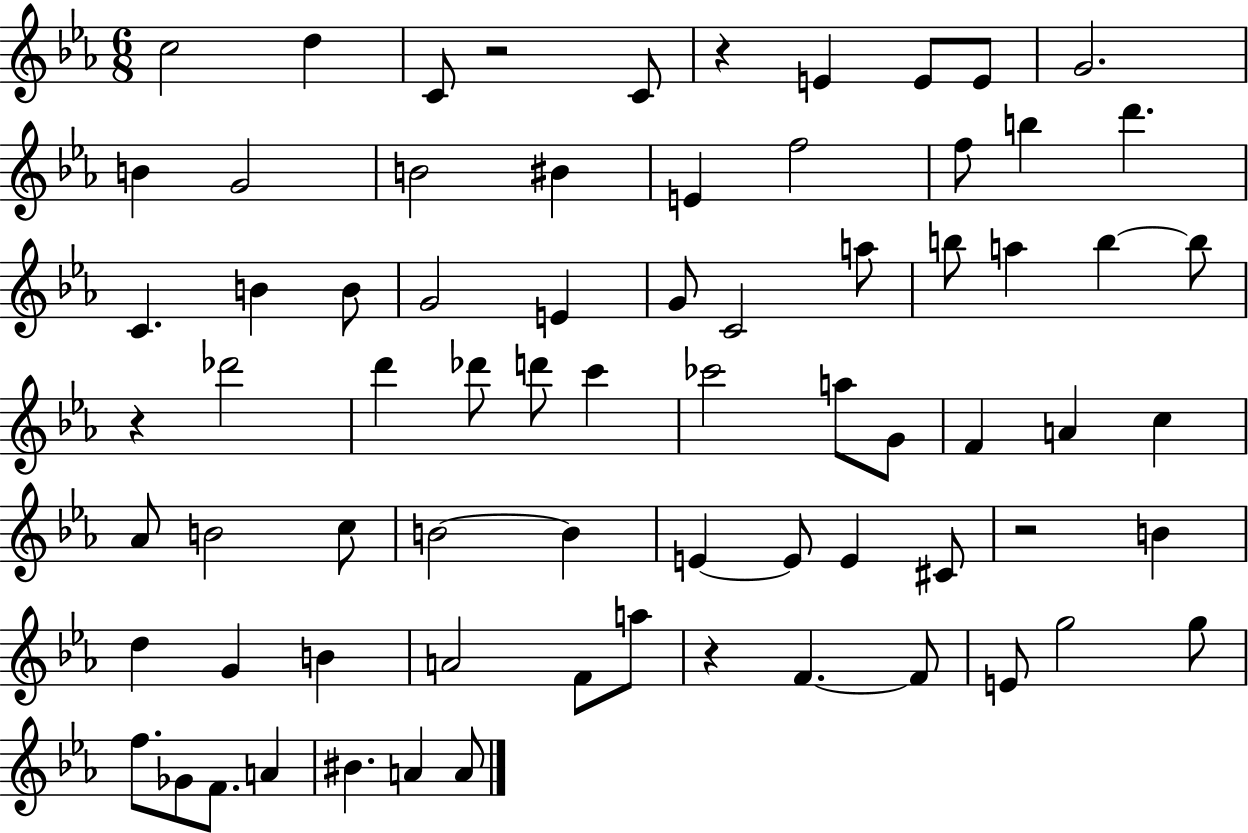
X:1
T:
M:6/8
L:1/8
K:Eb
c4 d2 | C z4 C | z2 =E2 =E =E | G6 |
=B2 G4 | =B4 ^B2 | =E2 f4 | f =b2 d'3 |
C3 =B2 =B | G4 =E2 | G C4 =a | =b =a2 =b2- =b |
z2 _d'4 | d'2 _d' =d' c'2 | _c'4 =a G | F2 =A2 c2 |
A =B4 c | =B4- =B2 | =E2- =E =E2 ^C | z4 =B2 |
d2 G2 =B2 | =A4 F =a | z2 F3- F | =E g4 g |
f3/2 _G F3/2 =A2 | ^B3 =A2 =A |]